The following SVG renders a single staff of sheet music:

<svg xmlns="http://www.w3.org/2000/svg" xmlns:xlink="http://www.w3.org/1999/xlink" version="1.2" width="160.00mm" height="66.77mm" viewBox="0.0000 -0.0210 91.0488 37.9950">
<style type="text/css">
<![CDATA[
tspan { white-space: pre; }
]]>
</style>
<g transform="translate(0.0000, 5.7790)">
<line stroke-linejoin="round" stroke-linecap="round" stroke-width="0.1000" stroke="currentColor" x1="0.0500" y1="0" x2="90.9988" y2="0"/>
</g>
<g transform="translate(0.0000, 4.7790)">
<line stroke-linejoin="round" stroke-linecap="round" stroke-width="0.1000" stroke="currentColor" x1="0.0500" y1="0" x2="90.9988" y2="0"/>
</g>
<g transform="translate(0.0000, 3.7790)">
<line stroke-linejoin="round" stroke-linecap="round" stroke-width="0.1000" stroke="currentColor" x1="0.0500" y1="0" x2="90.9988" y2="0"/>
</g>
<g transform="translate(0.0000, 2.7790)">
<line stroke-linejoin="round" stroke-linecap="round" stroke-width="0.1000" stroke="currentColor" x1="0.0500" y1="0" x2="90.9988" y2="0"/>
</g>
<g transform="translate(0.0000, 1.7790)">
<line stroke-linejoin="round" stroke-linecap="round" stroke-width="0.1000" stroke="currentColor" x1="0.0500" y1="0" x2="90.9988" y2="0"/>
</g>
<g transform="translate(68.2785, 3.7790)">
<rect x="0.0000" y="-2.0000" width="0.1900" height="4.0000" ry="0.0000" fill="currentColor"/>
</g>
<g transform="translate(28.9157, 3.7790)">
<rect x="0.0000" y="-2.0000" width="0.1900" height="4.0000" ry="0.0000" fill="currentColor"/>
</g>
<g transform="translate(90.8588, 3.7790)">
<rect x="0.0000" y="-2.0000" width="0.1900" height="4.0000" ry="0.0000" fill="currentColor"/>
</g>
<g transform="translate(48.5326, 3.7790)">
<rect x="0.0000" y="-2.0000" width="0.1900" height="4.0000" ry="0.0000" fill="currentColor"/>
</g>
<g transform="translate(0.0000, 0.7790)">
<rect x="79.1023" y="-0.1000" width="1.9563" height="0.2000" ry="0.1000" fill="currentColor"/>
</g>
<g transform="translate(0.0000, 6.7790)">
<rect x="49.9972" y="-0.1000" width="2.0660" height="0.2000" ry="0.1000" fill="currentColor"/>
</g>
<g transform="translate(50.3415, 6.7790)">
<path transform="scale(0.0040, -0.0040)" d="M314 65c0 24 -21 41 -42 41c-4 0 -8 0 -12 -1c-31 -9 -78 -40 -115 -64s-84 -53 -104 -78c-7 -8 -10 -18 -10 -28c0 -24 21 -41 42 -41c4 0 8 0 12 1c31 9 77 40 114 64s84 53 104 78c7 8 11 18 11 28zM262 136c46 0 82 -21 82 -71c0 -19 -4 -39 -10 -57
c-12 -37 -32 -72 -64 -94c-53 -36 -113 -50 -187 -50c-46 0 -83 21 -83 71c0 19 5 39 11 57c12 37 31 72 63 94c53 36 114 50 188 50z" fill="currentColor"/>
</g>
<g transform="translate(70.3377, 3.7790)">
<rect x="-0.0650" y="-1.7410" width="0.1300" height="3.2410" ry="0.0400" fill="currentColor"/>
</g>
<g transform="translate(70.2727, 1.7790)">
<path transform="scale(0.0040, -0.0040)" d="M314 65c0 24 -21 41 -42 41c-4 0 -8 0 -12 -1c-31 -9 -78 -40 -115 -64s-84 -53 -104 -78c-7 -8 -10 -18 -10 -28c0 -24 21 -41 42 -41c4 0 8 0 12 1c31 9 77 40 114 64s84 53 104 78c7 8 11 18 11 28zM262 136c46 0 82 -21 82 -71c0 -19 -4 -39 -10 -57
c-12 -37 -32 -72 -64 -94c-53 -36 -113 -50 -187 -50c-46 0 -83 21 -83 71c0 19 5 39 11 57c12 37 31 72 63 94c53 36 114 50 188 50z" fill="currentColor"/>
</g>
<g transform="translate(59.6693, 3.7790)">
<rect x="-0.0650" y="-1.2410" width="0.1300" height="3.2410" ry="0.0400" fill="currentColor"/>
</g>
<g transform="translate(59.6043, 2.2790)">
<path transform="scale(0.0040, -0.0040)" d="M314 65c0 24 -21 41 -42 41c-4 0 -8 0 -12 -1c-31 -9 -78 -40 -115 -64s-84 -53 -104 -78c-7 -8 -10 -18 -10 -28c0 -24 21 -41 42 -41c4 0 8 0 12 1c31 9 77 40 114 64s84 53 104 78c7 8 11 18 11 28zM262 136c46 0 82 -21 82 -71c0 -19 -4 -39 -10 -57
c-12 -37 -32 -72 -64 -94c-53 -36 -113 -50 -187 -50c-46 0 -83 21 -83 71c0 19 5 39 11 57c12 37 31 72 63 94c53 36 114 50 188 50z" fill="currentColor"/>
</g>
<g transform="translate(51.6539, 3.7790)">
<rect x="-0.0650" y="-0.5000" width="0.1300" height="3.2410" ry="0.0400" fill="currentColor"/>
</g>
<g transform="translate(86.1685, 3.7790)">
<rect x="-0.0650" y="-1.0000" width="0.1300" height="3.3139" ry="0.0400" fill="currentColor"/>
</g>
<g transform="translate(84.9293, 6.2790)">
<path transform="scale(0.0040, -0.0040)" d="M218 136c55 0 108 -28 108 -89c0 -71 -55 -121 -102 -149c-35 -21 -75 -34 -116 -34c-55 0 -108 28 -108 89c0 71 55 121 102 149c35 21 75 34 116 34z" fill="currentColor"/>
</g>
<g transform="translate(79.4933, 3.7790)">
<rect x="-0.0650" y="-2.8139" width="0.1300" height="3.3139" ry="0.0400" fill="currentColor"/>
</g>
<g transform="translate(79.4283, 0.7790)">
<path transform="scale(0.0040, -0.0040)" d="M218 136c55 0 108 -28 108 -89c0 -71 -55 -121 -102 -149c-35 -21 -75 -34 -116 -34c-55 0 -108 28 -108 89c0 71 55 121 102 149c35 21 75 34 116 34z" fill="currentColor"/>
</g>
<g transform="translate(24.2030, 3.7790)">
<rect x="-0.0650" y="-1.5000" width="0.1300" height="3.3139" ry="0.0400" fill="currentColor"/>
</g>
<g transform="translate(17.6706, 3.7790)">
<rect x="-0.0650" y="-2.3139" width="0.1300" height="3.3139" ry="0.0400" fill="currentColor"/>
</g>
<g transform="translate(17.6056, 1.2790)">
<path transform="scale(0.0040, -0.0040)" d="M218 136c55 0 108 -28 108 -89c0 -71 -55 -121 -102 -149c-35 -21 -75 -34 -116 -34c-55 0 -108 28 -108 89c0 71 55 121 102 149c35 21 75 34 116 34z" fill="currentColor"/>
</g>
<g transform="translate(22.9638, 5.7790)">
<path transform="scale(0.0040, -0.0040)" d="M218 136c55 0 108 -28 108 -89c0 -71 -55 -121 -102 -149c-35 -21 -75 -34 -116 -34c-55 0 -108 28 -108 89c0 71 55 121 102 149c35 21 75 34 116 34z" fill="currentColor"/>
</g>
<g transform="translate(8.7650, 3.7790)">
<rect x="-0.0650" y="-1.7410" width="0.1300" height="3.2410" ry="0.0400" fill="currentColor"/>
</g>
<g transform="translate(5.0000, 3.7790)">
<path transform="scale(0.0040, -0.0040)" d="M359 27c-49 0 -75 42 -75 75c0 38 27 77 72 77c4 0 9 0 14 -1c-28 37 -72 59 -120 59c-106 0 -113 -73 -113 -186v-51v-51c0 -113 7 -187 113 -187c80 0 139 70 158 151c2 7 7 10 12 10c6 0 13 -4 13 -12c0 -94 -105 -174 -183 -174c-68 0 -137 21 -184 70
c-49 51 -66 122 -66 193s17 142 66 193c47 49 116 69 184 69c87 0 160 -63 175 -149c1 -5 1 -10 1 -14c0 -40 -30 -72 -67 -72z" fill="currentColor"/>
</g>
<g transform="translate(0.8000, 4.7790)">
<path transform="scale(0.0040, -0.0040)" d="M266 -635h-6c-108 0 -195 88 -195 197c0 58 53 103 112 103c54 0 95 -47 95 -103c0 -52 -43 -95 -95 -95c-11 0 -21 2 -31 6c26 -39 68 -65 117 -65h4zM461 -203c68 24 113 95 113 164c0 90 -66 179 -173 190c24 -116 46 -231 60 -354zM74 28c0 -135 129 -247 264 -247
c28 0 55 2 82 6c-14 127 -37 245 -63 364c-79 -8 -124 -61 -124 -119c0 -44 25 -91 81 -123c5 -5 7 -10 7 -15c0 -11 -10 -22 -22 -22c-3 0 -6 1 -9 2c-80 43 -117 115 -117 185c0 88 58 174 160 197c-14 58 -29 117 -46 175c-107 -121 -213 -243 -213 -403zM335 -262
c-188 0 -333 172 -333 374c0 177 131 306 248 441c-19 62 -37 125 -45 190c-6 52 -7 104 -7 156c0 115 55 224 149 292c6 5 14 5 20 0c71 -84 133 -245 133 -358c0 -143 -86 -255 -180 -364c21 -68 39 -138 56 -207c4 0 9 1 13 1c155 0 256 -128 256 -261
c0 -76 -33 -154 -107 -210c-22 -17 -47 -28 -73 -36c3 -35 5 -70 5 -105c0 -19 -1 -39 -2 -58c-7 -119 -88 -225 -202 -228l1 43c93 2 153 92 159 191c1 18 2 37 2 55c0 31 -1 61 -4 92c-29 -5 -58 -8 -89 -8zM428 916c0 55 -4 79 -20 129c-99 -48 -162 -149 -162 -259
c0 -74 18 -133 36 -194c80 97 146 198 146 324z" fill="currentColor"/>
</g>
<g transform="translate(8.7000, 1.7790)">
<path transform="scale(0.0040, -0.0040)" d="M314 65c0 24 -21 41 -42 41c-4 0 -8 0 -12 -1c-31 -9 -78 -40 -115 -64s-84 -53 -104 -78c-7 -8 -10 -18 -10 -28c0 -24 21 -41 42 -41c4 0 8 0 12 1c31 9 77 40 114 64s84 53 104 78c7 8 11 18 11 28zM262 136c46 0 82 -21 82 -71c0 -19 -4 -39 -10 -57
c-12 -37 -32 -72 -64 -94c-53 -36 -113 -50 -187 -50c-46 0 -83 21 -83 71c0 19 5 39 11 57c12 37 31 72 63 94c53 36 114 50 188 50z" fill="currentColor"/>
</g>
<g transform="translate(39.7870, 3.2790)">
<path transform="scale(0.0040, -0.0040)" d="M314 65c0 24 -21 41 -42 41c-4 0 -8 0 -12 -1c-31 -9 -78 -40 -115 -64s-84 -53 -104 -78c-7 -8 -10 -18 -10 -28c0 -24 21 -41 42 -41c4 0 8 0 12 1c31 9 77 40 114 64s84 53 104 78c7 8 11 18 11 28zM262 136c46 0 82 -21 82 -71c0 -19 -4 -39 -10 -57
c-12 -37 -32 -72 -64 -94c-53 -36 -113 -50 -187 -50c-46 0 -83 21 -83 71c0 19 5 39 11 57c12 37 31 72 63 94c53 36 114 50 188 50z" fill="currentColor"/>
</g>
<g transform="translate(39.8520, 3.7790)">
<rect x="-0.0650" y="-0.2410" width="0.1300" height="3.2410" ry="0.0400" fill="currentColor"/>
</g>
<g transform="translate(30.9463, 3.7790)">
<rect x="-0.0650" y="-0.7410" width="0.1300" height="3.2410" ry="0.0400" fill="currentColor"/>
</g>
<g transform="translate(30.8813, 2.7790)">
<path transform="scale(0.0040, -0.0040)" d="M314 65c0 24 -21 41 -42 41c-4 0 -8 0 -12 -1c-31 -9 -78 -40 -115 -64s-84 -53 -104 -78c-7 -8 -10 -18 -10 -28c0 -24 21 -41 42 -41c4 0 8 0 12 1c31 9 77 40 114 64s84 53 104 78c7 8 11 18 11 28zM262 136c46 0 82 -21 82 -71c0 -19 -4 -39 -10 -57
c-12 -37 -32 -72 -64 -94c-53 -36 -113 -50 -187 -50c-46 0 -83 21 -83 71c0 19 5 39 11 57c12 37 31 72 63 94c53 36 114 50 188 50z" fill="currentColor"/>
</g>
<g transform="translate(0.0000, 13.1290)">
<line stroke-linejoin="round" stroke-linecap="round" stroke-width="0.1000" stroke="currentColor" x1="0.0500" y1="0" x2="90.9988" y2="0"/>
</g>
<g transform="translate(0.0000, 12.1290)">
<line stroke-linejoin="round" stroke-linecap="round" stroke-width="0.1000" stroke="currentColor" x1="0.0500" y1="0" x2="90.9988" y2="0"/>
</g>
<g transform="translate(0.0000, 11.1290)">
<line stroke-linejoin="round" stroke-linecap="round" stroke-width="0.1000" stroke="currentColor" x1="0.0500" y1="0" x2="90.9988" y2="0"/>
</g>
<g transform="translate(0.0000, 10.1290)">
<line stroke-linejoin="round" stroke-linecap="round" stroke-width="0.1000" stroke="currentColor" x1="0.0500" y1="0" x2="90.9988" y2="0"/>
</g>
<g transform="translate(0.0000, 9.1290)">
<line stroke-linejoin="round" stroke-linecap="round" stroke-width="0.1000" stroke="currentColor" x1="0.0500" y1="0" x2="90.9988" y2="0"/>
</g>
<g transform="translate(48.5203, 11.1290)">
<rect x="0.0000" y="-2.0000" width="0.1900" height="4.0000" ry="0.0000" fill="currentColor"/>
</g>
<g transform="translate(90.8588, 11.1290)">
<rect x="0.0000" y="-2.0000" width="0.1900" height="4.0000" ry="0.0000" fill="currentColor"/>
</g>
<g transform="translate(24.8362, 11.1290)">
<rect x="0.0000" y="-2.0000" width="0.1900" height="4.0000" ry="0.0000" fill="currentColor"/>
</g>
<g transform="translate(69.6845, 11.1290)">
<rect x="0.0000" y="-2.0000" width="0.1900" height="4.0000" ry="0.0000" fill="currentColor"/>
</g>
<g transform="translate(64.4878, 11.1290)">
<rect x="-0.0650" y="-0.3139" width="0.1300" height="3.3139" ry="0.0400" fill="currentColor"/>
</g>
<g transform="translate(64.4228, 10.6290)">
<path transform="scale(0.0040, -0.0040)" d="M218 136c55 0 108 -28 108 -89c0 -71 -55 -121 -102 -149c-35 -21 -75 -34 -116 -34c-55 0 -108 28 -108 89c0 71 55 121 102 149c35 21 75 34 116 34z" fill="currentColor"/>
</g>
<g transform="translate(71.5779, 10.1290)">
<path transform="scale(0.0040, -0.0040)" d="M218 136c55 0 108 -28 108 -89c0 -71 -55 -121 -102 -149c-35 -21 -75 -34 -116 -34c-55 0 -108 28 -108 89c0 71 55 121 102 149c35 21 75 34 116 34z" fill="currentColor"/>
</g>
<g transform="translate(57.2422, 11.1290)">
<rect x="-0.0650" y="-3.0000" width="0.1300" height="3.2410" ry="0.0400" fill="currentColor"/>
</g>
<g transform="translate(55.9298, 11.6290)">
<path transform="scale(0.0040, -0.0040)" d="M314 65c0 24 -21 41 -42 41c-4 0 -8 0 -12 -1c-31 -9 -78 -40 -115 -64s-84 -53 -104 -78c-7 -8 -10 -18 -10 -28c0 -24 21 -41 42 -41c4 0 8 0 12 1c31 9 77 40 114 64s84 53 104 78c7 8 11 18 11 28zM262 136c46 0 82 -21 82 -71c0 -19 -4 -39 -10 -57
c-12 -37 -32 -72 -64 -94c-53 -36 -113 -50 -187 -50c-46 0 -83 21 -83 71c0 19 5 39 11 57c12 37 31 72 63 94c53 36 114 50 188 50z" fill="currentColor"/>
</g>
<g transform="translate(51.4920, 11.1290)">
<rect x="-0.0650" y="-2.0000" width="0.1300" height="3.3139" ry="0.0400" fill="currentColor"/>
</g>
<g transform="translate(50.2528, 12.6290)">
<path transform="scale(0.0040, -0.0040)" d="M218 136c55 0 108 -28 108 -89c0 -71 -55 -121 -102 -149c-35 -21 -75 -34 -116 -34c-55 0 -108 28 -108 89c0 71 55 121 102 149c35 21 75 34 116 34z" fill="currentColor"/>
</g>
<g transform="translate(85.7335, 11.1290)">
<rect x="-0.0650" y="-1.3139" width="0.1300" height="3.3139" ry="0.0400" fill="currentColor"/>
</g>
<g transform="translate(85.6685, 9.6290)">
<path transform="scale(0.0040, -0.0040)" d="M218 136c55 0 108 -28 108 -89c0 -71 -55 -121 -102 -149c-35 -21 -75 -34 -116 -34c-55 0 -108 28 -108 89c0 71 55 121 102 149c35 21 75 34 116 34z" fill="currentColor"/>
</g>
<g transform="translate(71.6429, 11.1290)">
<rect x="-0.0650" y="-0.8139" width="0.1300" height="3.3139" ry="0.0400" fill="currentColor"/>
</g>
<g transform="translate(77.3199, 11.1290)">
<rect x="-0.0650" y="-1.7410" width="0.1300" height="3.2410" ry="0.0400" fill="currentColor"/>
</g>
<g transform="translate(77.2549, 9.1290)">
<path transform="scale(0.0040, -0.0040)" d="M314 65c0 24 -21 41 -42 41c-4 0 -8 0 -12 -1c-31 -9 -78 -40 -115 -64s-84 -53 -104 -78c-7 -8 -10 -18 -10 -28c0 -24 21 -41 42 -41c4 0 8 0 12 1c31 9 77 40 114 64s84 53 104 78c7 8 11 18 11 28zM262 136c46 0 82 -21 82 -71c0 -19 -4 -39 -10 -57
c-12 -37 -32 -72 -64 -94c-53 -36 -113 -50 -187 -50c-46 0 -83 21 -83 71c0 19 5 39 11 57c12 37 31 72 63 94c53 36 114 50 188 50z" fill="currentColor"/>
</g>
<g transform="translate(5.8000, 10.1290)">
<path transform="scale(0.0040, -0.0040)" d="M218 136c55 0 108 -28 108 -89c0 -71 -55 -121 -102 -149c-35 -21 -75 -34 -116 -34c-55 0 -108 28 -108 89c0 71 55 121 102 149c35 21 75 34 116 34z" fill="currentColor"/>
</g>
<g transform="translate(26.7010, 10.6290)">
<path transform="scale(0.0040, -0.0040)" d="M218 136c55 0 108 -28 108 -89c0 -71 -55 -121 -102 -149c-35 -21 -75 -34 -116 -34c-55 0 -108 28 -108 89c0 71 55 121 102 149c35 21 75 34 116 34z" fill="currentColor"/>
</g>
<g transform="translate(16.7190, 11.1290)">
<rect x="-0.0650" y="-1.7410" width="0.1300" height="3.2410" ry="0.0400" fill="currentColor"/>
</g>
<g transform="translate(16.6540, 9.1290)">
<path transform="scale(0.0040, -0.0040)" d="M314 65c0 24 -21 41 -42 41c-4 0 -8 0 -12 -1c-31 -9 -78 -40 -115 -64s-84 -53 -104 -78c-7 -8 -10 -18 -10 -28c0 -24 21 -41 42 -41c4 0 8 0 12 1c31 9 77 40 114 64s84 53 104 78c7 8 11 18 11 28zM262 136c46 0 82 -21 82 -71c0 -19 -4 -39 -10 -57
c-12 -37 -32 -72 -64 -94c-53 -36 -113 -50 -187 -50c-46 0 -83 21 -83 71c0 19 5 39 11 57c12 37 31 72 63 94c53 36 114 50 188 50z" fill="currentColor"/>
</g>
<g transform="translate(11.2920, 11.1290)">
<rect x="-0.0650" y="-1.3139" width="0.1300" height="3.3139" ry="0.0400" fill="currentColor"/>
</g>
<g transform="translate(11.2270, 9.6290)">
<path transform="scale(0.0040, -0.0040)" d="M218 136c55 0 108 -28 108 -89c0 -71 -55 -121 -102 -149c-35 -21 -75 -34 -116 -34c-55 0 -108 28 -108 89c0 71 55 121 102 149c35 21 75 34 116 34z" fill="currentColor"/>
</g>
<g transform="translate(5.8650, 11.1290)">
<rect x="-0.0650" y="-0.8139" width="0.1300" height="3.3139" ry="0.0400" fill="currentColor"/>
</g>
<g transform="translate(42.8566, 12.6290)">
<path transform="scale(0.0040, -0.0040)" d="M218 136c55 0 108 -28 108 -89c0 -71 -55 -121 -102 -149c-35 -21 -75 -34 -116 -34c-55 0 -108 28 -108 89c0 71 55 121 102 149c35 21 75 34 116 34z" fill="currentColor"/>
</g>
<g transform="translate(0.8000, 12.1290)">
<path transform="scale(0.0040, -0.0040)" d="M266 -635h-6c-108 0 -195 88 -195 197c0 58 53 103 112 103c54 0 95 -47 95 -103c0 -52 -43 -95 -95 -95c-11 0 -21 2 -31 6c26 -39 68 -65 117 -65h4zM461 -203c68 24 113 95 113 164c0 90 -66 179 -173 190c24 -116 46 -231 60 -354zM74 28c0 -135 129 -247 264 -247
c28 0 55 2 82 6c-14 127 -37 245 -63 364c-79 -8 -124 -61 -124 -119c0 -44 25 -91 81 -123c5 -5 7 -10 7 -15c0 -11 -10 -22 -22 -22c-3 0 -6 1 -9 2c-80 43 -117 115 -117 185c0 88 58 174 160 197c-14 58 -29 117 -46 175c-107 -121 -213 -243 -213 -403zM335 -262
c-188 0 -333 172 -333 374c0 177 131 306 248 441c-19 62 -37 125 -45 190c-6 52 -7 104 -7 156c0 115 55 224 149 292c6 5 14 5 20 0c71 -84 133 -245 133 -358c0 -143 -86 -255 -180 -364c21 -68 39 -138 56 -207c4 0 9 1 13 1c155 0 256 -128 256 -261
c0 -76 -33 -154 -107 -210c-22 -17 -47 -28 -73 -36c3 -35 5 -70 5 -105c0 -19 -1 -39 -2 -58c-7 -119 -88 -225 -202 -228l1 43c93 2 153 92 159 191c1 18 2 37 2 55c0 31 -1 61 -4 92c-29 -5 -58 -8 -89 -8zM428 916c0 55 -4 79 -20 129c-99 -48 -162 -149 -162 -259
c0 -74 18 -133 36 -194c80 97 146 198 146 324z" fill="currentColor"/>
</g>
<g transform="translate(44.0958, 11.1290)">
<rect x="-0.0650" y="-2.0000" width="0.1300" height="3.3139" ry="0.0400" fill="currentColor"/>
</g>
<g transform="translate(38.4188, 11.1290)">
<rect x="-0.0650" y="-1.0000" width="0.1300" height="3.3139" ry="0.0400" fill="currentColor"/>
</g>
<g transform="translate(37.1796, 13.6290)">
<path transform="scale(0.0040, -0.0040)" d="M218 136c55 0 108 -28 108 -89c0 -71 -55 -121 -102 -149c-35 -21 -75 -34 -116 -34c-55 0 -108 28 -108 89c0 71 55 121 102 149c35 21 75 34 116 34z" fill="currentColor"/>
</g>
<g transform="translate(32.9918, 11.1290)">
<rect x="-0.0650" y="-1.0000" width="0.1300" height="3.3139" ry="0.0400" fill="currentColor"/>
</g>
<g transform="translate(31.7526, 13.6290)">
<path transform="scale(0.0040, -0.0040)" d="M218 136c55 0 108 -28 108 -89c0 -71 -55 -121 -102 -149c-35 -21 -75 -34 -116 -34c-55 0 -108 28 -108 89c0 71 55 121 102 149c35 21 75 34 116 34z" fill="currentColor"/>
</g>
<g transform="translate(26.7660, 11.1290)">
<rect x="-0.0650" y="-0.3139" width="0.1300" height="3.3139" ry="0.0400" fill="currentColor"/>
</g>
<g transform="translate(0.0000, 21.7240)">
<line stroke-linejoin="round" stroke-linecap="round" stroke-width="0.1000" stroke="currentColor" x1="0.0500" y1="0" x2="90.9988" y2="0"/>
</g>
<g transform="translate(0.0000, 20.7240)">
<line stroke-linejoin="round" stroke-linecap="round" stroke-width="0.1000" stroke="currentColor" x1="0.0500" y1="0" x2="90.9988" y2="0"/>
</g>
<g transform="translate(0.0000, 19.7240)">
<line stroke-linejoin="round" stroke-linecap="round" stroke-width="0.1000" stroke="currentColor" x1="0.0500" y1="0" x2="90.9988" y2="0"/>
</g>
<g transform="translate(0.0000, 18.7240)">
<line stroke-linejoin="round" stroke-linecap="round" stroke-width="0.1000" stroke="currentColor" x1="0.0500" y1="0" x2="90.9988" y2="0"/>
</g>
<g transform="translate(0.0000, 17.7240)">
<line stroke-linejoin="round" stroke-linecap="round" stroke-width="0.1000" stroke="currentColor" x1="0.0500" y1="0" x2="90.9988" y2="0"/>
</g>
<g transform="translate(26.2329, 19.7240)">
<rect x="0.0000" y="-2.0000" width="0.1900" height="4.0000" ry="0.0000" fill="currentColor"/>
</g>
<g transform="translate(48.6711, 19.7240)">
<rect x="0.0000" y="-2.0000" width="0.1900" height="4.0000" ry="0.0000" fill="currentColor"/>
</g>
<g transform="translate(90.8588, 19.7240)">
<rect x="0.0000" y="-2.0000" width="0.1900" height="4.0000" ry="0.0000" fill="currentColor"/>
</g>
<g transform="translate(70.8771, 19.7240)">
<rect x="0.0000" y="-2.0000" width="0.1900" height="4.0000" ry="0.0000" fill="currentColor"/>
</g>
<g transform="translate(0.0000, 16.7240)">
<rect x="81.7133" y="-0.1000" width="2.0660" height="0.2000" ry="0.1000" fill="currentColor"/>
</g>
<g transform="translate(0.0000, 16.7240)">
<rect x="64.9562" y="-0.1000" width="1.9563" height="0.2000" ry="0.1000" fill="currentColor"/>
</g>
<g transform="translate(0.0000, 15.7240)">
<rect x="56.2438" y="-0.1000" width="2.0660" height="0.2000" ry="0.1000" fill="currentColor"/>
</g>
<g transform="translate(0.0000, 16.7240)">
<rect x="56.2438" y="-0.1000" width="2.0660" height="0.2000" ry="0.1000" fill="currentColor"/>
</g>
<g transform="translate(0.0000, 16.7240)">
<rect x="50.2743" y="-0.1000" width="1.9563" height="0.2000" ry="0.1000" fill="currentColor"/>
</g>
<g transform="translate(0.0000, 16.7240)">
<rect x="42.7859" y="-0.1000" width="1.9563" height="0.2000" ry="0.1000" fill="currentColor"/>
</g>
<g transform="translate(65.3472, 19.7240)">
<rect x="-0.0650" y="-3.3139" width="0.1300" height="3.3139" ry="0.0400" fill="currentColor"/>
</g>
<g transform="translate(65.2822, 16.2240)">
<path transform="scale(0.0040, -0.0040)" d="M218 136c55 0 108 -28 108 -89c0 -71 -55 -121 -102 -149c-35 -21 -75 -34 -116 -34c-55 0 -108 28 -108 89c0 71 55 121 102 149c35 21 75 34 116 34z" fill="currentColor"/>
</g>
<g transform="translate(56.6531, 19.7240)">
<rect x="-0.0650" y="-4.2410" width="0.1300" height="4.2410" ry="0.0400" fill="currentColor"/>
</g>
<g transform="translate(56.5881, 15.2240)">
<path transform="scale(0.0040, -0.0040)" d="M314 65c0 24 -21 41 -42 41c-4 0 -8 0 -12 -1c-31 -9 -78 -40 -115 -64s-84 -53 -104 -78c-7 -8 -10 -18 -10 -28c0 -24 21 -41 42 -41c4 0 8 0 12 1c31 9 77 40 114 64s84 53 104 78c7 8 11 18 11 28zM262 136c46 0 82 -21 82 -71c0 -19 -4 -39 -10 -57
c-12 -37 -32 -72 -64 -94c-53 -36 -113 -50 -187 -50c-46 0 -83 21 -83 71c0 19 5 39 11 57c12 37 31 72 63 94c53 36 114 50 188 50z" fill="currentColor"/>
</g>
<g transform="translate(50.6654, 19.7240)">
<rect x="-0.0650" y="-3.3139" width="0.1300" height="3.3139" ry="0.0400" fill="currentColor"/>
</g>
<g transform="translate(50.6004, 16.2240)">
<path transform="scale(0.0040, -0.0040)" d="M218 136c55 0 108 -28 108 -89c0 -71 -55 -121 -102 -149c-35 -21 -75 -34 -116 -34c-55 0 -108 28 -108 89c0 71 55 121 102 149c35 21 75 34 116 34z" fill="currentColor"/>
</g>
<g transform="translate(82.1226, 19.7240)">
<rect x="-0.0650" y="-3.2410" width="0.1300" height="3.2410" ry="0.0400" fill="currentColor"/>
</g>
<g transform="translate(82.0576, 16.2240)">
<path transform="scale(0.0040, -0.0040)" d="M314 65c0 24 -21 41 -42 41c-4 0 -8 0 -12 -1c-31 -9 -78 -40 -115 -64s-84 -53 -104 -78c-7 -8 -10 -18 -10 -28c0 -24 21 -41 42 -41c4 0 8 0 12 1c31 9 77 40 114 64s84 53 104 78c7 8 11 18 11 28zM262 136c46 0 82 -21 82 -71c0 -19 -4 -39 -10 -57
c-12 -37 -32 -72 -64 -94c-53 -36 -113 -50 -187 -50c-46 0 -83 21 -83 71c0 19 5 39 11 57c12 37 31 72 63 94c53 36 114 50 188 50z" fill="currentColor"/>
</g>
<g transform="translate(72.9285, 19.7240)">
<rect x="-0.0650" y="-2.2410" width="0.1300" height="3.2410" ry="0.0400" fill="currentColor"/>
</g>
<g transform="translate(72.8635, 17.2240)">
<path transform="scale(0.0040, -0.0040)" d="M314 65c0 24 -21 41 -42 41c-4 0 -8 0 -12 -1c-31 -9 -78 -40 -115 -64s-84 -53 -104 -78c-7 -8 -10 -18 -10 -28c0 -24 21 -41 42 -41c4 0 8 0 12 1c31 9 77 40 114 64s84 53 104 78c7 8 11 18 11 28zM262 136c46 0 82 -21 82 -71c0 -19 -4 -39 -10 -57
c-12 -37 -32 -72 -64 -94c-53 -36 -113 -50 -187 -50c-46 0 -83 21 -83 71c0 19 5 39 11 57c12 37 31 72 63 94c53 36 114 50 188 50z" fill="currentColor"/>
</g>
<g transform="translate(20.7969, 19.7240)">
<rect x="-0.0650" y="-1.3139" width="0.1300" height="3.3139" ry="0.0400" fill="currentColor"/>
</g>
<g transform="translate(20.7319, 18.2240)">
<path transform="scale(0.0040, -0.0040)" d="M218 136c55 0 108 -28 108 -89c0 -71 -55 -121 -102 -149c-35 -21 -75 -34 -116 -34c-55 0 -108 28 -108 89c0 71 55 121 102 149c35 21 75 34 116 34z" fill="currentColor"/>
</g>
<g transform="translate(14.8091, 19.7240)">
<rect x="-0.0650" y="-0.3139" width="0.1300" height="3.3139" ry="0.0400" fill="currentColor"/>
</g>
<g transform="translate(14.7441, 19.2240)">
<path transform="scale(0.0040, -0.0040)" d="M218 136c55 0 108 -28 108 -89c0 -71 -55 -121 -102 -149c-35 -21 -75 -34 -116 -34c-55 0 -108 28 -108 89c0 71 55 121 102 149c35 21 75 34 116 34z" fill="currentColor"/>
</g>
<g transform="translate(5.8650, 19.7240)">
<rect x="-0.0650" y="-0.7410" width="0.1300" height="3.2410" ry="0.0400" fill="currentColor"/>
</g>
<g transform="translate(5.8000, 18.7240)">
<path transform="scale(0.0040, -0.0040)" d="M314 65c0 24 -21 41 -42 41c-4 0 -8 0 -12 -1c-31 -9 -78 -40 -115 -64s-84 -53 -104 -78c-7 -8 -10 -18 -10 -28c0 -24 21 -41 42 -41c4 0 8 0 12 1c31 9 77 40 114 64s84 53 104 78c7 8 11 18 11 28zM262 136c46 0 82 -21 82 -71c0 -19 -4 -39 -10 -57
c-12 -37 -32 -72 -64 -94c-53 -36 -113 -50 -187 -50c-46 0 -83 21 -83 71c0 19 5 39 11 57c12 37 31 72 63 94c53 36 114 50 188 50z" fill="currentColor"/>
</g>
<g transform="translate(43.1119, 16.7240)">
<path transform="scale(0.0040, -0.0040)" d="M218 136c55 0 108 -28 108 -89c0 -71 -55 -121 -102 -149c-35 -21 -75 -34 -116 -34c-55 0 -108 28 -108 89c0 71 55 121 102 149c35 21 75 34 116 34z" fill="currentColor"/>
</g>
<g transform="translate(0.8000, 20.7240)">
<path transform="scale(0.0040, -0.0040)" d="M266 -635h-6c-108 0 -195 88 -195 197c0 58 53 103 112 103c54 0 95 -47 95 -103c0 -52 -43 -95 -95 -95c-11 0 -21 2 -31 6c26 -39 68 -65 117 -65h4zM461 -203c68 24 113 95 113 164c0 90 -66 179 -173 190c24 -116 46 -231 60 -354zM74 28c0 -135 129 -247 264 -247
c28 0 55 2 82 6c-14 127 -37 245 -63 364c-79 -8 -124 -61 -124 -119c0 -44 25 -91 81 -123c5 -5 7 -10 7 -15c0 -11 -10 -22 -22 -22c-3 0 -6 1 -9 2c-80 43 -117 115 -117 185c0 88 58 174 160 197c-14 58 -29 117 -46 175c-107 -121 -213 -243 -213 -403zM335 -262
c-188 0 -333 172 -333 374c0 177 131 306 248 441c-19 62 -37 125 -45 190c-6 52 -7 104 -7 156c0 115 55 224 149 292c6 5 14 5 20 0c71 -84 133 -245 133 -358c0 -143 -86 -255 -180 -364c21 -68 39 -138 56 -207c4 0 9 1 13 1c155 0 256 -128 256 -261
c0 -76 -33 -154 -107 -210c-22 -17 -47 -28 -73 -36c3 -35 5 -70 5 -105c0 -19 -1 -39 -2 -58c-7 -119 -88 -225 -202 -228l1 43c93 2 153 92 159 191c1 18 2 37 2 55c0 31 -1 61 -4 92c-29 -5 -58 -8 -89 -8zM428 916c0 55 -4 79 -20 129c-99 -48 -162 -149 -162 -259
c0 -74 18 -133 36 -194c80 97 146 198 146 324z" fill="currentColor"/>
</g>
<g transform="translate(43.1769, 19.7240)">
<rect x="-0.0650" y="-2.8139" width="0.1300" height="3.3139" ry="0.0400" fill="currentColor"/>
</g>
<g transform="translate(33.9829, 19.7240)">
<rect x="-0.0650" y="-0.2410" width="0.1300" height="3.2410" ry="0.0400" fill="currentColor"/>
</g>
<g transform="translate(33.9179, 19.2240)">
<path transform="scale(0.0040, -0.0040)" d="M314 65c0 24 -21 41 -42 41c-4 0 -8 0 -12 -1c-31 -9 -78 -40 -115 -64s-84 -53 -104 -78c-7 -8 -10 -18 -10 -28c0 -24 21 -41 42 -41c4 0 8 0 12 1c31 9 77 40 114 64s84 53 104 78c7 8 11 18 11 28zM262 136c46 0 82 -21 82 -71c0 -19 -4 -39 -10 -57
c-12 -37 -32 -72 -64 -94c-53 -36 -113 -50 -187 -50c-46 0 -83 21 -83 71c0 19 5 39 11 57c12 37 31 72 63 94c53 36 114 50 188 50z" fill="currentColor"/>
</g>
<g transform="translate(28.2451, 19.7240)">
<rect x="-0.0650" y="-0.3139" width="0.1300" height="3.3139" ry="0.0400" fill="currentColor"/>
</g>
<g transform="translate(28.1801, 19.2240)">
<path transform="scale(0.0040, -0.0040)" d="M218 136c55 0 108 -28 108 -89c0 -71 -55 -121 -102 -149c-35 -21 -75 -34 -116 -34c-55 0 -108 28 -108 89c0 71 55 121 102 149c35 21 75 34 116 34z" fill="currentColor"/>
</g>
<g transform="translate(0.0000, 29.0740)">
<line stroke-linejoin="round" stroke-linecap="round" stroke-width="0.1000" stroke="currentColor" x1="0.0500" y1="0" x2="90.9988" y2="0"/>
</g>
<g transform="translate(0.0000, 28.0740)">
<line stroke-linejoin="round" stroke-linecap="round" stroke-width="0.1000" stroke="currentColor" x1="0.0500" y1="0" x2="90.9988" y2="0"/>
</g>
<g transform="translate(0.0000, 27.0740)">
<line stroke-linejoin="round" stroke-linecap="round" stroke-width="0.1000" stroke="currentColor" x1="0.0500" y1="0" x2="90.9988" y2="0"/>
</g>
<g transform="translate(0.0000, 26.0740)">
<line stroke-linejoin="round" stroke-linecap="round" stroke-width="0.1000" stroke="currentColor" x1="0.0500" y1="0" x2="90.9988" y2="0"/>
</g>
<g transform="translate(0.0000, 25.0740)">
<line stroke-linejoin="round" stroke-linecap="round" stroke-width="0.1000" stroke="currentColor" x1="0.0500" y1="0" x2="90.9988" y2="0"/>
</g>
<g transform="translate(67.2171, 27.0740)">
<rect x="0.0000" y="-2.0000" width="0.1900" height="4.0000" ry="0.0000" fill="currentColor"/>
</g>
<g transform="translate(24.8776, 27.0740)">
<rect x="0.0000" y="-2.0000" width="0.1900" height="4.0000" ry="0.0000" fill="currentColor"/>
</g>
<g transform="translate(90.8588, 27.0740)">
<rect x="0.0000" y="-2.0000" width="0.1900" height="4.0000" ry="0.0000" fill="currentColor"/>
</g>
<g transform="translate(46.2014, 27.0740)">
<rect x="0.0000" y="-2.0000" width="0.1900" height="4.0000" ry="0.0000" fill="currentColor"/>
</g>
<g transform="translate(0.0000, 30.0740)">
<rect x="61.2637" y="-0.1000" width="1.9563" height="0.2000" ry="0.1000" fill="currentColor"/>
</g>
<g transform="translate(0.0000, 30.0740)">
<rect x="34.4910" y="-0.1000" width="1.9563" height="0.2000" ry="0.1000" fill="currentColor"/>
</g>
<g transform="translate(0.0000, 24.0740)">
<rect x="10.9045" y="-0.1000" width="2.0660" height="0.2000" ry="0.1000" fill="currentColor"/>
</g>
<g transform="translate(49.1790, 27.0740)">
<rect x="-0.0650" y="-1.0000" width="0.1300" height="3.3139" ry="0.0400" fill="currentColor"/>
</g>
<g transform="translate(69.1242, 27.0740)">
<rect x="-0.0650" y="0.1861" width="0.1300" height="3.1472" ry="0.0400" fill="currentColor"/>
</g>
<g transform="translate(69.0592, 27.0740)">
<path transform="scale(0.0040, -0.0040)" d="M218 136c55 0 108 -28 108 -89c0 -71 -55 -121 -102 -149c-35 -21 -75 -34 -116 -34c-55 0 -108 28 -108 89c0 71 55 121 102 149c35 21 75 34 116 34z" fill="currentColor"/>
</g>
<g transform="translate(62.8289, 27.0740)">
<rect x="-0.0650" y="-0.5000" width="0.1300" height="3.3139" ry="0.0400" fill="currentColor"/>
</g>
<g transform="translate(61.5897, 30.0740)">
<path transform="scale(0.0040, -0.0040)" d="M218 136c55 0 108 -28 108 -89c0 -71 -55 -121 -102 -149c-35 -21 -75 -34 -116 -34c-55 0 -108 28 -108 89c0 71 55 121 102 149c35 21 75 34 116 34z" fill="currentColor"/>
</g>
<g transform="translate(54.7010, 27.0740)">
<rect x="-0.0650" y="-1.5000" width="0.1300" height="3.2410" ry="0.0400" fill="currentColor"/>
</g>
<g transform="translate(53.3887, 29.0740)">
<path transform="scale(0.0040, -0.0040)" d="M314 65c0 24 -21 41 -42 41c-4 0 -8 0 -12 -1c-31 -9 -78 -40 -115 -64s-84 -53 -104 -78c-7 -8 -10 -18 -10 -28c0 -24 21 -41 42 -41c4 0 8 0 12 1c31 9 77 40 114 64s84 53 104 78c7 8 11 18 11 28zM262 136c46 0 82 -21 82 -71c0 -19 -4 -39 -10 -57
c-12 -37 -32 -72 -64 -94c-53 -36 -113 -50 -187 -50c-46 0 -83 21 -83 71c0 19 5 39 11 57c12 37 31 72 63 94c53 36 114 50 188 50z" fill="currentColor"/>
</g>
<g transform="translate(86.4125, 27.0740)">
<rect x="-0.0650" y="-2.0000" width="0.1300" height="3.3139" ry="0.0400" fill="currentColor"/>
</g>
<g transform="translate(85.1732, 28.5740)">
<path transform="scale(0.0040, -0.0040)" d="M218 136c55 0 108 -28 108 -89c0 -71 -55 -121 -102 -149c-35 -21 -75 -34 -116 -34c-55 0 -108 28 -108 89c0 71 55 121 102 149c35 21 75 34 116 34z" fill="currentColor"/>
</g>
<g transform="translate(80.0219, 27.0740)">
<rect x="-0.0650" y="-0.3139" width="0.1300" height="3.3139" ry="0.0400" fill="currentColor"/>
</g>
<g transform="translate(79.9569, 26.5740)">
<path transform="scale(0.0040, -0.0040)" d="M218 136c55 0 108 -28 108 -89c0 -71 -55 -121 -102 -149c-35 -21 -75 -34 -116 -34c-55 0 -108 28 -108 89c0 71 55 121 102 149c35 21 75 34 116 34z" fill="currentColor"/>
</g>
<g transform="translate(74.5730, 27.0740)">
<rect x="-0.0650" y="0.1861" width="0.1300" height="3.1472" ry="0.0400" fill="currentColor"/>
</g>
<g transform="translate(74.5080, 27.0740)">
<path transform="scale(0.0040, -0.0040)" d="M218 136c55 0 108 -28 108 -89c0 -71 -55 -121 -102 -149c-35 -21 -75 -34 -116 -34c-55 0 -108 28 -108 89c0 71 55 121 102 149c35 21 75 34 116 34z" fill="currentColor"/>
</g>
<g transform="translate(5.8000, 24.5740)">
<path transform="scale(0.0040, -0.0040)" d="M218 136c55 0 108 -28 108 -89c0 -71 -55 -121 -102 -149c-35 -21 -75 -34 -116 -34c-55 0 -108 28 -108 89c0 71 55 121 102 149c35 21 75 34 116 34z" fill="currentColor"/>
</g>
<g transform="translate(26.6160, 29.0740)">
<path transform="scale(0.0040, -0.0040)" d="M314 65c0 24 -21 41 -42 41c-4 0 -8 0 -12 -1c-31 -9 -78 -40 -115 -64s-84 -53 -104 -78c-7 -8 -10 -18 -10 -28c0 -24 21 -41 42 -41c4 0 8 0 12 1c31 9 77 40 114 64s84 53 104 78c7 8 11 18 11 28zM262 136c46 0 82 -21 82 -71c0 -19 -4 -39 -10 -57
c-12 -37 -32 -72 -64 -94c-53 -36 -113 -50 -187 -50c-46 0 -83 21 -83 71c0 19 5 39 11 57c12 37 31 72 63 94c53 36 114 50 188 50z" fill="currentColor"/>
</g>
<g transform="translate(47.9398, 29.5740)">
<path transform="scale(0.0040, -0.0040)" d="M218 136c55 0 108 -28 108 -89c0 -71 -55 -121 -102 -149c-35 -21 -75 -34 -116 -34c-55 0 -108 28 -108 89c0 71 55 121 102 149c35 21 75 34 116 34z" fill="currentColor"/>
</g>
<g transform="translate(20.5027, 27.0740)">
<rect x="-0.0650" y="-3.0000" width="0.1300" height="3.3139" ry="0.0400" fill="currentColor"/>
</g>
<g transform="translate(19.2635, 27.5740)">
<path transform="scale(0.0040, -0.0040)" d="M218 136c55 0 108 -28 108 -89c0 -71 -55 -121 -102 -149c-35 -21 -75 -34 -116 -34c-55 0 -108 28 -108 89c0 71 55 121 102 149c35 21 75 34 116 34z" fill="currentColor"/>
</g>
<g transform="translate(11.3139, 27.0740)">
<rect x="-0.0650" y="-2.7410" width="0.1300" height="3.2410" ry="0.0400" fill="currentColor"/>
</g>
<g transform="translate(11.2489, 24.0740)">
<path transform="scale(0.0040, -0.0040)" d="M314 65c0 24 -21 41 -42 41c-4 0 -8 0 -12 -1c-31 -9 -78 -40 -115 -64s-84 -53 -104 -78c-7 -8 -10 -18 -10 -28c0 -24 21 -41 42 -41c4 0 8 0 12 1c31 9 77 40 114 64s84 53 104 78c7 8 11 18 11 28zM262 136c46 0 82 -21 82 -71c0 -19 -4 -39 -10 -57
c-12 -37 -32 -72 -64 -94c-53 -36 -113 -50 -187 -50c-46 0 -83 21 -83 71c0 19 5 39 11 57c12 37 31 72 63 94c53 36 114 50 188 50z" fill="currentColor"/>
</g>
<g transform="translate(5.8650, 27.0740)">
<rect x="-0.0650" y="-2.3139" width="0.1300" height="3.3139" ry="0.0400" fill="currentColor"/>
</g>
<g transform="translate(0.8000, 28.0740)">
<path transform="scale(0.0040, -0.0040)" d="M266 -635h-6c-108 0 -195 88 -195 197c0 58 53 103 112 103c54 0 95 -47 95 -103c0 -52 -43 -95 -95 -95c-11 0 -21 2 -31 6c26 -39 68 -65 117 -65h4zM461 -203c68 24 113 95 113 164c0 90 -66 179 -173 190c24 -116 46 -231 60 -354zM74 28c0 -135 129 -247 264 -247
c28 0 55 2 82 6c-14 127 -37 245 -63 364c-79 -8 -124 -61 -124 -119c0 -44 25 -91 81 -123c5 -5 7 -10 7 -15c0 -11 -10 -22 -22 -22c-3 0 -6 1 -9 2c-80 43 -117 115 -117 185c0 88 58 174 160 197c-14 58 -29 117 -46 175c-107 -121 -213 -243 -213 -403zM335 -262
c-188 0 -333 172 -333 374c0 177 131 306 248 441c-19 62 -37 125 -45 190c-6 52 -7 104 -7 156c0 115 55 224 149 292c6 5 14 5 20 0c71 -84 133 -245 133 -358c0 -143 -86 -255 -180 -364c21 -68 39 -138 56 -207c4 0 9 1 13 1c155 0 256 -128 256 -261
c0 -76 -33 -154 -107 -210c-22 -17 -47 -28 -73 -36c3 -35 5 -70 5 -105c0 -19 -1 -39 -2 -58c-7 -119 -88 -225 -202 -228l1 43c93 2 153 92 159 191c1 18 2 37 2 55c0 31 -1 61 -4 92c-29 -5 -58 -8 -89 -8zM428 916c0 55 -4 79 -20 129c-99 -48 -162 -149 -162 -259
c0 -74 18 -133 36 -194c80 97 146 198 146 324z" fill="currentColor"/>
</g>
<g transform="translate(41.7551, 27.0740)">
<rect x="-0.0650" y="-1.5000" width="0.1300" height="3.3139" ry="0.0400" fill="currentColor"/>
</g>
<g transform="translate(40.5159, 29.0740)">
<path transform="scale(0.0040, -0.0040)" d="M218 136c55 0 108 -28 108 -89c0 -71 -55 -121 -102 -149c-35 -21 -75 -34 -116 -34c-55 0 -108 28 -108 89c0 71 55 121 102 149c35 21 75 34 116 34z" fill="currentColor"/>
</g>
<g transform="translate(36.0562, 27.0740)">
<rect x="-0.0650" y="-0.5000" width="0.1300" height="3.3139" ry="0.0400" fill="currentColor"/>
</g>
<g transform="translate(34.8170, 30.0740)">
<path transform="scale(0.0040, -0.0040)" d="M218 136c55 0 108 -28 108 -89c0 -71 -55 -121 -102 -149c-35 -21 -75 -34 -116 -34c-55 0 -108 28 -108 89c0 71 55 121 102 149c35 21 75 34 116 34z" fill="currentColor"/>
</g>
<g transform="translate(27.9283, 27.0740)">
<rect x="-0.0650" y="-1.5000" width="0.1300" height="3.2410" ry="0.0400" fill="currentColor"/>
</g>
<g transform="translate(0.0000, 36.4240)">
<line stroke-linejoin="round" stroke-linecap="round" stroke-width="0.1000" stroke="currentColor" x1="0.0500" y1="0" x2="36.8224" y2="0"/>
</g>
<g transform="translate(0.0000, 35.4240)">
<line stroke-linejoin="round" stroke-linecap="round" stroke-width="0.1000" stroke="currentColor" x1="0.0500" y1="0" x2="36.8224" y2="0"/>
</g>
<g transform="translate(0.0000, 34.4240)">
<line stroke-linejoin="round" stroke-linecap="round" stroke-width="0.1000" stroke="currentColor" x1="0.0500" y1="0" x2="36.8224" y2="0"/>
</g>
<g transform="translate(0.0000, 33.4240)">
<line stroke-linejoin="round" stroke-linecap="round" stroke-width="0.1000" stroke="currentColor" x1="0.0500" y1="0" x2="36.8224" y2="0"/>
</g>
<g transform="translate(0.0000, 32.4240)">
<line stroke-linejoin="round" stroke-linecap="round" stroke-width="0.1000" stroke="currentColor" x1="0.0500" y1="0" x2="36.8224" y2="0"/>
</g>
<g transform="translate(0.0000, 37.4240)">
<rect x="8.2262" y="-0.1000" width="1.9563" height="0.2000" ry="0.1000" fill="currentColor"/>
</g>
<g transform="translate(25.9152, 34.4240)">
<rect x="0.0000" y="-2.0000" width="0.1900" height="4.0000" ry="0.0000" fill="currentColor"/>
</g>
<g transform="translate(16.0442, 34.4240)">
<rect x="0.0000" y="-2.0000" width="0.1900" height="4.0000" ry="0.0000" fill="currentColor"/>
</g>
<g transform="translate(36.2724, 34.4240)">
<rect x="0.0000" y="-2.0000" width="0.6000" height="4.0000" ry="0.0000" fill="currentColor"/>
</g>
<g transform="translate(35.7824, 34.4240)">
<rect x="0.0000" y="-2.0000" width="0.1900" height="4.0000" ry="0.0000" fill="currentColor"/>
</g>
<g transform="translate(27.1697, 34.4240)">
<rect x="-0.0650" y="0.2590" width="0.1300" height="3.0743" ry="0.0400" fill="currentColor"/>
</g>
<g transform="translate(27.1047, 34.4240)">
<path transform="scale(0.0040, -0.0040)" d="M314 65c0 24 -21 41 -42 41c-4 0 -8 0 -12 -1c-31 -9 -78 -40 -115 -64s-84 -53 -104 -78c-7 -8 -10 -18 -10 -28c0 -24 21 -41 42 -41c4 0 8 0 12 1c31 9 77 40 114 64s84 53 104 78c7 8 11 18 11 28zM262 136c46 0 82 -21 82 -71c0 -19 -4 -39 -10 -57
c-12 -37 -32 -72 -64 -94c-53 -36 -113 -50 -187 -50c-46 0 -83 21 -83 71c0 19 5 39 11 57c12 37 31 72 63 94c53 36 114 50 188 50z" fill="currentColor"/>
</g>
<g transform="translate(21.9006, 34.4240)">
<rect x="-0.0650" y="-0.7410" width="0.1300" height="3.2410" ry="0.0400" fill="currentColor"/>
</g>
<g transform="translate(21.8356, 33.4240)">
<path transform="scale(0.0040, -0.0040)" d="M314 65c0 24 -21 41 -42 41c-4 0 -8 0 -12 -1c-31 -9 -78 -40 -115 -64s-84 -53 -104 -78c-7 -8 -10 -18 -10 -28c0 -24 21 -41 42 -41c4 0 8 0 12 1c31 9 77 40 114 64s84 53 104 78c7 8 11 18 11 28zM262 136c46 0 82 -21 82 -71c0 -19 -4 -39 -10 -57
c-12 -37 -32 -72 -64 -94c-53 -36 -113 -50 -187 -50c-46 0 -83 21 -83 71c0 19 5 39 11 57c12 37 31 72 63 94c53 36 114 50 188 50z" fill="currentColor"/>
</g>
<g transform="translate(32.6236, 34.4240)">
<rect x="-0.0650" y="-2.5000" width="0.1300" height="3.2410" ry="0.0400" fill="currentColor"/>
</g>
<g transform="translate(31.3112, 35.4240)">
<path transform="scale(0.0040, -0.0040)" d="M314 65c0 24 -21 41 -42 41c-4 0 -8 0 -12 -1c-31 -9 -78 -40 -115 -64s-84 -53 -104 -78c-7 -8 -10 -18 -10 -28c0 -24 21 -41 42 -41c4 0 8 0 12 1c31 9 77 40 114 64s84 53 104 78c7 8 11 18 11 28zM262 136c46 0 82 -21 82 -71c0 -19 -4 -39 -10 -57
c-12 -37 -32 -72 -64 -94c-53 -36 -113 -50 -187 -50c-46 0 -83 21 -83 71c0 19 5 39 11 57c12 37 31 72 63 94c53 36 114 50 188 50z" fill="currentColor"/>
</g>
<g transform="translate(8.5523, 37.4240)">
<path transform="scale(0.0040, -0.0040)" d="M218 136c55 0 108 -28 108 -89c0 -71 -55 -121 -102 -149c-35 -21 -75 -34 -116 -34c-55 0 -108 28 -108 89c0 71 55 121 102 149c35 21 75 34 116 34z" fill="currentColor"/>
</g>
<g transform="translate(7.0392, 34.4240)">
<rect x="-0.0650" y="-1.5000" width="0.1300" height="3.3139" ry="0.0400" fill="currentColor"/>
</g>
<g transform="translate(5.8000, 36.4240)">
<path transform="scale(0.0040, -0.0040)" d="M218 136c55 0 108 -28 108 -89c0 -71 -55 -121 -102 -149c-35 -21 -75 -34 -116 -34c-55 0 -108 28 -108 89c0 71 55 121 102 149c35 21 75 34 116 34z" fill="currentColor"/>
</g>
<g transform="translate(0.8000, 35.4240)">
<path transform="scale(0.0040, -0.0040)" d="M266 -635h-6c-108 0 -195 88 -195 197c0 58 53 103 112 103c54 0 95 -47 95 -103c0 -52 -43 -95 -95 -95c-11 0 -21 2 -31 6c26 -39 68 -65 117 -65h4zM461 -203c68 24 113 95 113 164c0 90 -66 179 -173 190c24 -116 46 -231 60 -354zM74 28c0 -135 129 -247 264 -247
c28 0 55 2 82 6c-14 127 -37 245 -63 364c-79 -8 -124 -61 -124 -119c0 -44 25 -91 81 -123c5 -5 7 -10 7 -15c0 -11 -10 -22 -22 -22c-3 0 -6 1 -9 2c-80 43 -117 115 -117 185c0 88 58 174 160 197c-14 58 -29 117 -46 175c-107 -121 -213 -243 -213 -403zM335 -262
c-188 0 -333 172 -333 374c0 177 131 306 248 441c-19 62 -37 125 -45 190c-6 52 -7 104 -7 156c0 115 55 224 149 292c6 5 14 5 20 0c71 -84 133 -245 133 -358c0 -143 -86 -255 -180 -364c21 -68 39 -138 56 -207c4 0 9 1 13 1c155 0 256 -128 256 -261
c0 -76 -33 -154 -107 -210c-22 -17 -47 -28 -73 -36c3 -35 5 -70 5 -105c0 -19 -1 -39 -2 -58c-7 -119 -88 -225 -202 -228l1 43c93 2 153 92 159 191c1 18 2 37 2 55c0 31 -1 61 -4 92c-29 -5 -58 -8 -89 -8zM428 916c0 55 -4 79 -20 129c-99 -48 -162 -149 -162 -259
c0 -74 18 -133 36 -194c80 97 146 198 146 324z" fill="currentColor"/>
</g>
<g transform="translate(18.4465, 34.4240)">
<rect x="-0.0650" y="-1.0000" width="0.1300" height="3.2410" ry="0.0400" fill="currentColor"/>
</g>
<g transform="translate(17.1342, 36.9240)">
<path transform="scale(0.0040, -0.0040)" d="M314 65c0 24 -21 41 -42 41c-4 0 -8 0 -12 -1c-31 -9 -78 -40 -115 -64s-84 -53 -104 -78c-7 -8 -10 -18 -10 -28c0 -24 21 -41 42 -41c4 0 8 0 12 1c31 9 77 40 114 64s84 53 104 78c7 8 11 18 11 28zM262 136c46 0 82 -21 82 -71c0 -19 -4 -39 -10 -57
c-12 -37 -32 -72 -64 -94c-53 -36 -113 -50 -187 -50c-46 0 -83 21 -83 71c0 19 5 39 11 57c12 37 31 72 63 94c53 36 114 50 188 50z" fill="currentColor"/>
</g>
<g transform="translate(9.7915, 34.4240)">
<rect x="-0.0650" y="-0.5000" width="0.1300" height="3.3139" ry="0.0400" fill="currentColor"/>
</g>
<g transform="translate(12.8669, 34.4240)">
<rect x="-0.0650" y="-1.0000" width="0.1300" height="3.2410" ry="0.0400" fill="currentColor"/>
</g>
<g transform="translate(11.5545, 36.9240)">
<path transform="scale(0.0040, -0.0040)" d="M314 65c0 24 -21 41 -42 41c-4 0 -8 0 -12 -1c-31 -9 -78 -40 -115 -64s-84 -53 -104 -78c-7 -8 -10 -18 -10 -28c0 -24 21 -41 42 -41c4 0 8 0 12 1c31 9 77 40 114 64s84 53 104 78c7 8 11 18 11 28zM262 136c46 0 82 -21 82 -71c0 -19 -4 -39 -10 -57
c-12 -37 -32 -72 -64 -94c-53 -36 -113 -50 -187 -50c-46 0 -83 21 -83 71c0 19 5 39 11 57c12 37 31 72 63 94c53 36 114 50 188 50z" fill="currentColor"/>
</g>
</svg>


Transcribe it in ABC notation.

X:1
T:
M:C
L:1/8
K:C
f4 g2 E2 | d4 c4 | C4 e4 | f4 a2 D2 |
d2 e2 f4 | c2 D2 D2 F2 | F2 A4 c2 | d2 f4 e2 |
d4 c2 e2 | c2 c4 a2 | b2 d'4 b2 | g4 b4 |
g2 a4 A2 | E4 C2 E2 | D2 E4 C2 | B2 B2 c2 F2 |
E2 C2 D4 | D4 d4 | B4 G4 |]